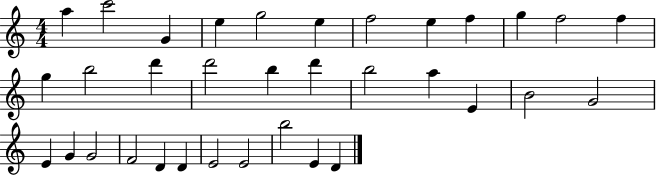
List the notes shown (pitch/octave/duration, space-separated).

A5/q C6/h G4/q E5/q G5/h E5/q F5/h E5/q F5/q G5/q F5/h F5/q G5/q B5/h D6/q D6/h B5/q D6/q B5/h A5/q E4/q B4/h G4/h E4/q G4/q G4/h F4/h D4/q D4/q E4/h E4/h B5/h E4/q D4/q